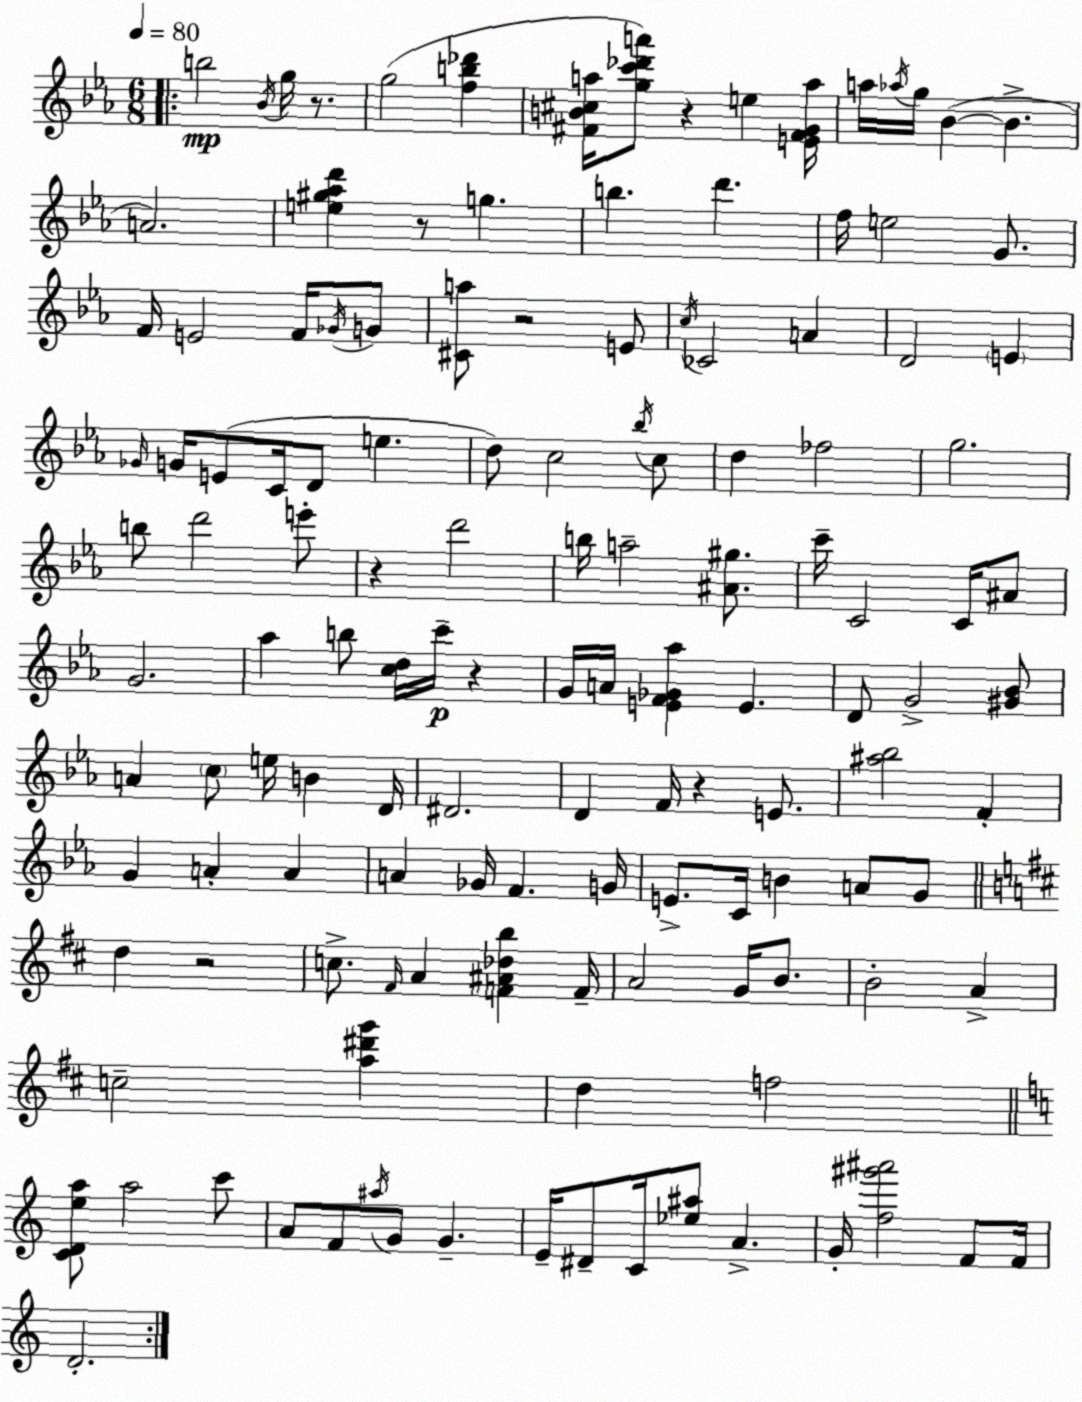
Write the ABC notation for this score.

X:1
T:
M:6/8
L:1/8
Q:1/4=80
K:Cm
|: !mp!=b4 {/_B/2} g/2 z3/2 | (g4 [f=b_d']2 | [^F=B^c=a]/2 [g=c'_d'=a']) z2 =e2 [=E^FG=a]/2 | =a/2 {/_a/2} g/2 (B2- !accent!B3 |
=A6) | [=e^gad']2 z =g3 | =b3 d'3 | f/2 =e4 G3/2 |
F/2 =E4 F/2 {/_G/2} =G | [^C=a] z4 =E | {/c/2} _C4 =A2 | D4 =E2 |
{_G/2} =G/2 (=E C/2 D =e3 | d) c4 {/b/2} c | d2 _f4 | g6 |
=b d'4 .=e' | z2 d'4 | =b/2 !tenuto!=a4 [^A^g]3/2 | !tenuto!c'/2 C4 C/2 ^A |
G6 | a2 =b [cd]/2 !p!!tenuto!c'/2 z2 | G/2 =A/2 [=EF_G_a]2 =E3 | D !accent!G4 [^GB] |
=A2 c =e/2 =B2 D/2 | ^D6 | D2 F/2 z2 =E3/2 | [^ab]4 .F2 |
G2 .=A2 =A2 | =A2 _G/2 F3 =G/2 | !accent!=E3/2 C/2 =B2 =A G ||
K:Bm
d2 z4 | !accent!=c3/2 {F/2} A2 [=F^A_db]2 !tenuto!=F/2 | A4 G/2 B3/2 | .B4 !accent!A2 |
!tenuto!=c4 [a^d'g']2 | d2 =f4 ||
K:C
[CDea] a4 c' | A F {/^a/2} G !tenuto!G3 | !tenuto!E/2 !tenuto!^D C/2 [_e^a] !accent!=A3 | .G/2 [f^g'^a']4 F F/2 |
.D6 :|